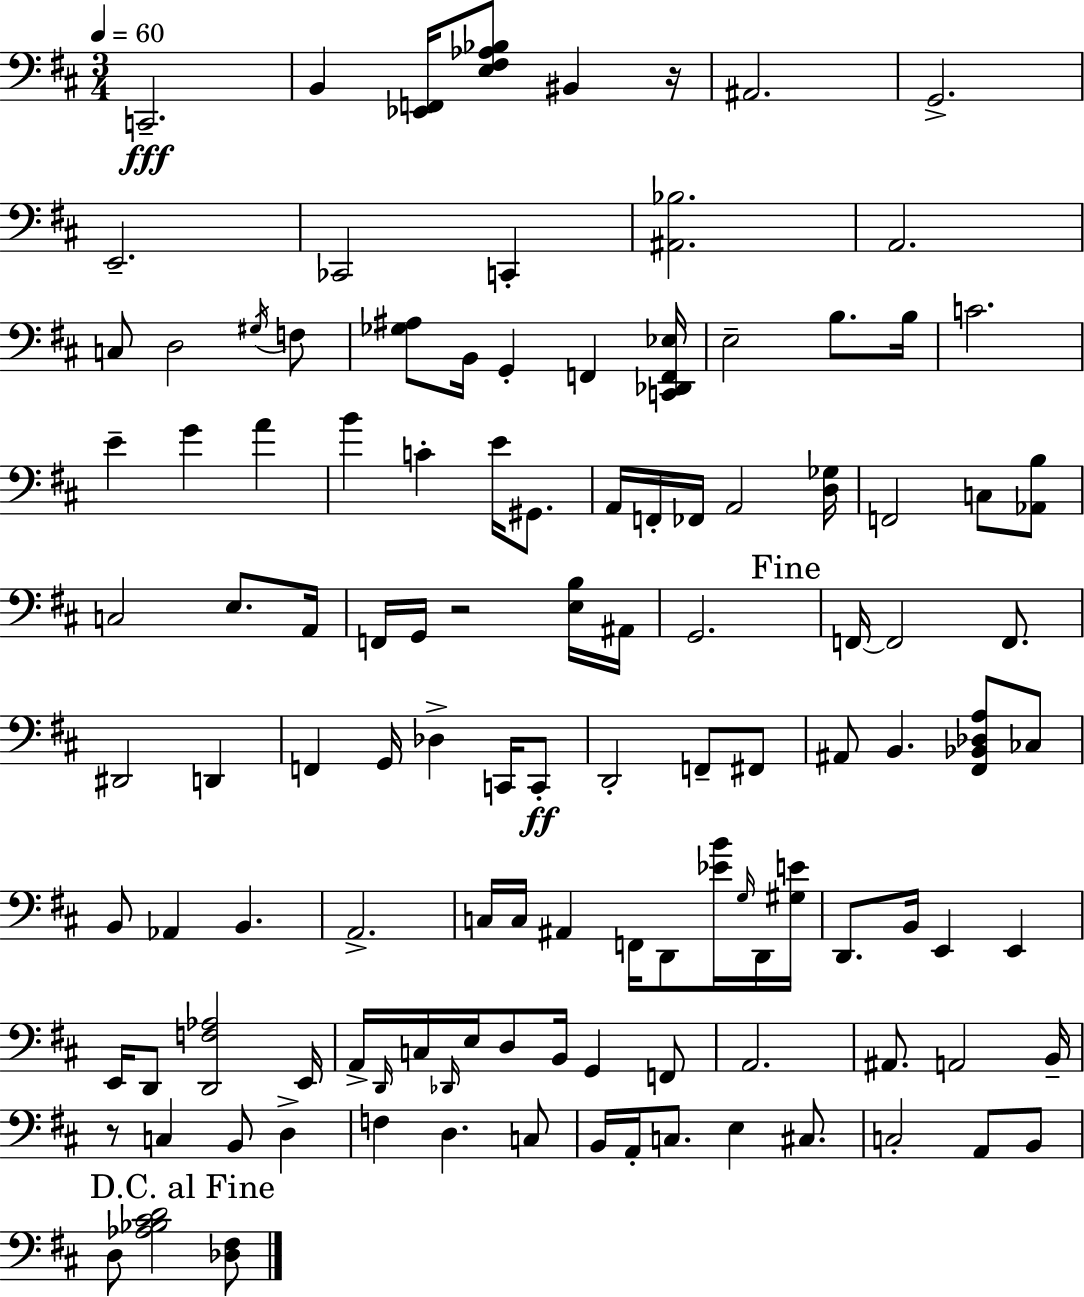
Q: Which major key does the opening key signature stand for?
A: D major